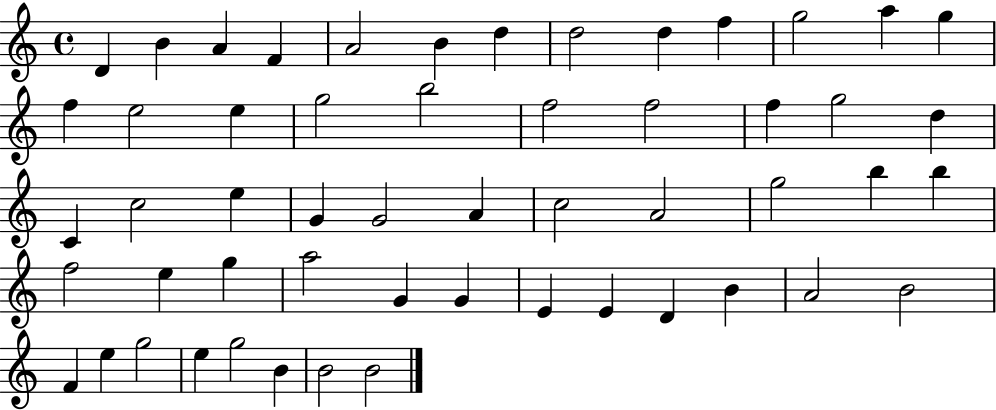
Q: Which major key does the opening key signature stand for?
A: C major